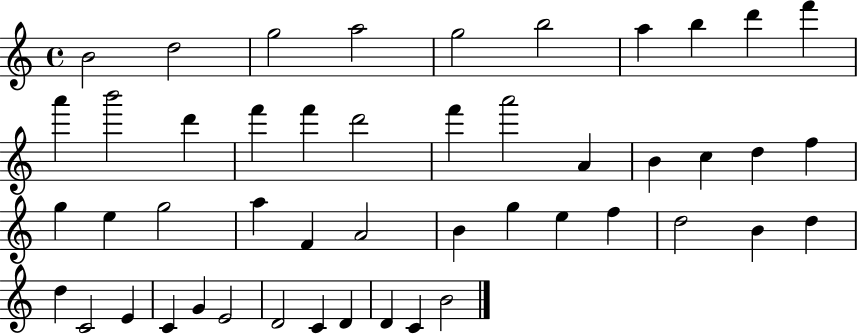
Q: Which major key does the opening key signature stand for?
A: C major